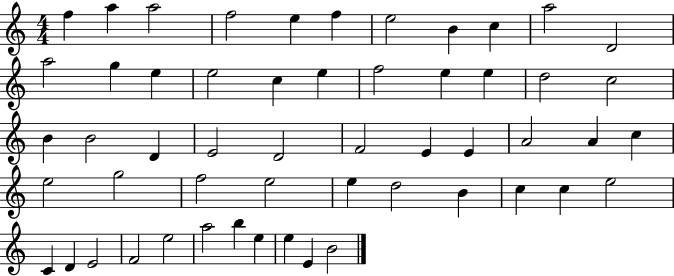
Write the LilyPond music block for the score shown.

{
  \clef treble
  \numericTimeSignature
  \time 4/4
  \key c \major
  f''4 a''4 a''2 | f''2 e''4 f''4 | e''2 b'4 c''4 | a''2 d'2 | \break a''2 g''4 e''4 | e''2 c''4 e''4 | f''2 e''4 e''4 | d''2 c''2 | \break b'4 b'2 d'4 | e'2 d'2 | f'2 e'4 e'4 | a'2 a'4 c''4 | \break e''2 g''2 | f''2 e''2 | e''4 d''2 b'4 | c''4 c''4 e''2 | \break c'4 d'4 e'2 | f'2 e''2 | a''2 b''4 e''4 | e''4 e'4 b'2 | \break \bar "|."
}